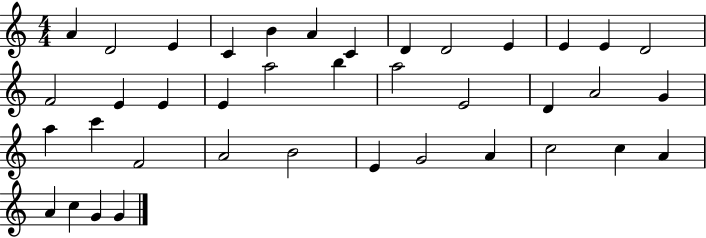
X:1
T:
M:4/4
L:1/8
K:C
A2 D4 E2 | C2 B2 A2 C2 | D2 D4 E2 | E2 E2 D4 |
F4 E2 E2 | E2 a4 b2 | a4 E4 | D2 A4 G2 |
a2 c'2 F4 | A4 B4 | E2 G4 A2 | c4 c2 A2 |
A2 c2 G2 G2 |]